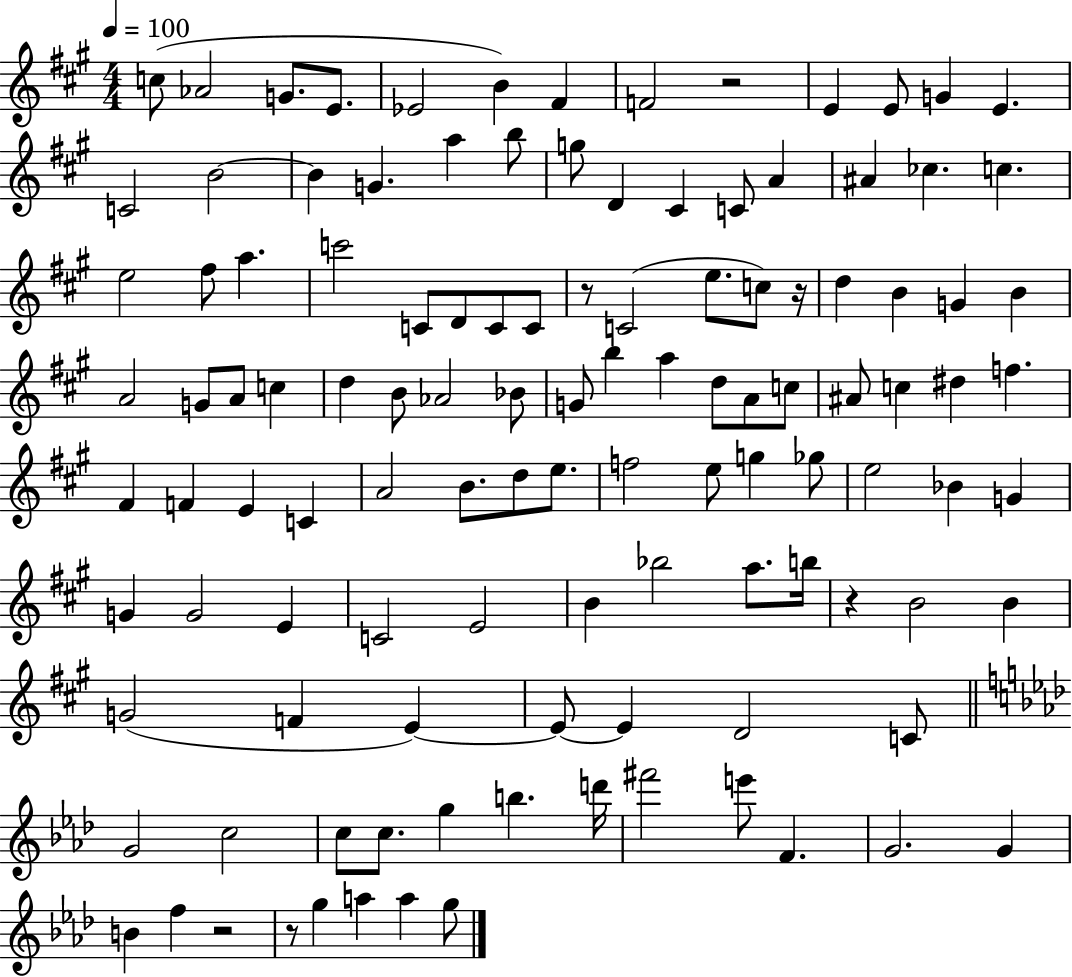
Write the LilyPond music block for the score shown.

{
  \clef treble
  \numericTimeSignature
  \time 4/4
  \key a \major
  \tempo 4 = 100
  c''8( aes'2 g'8. e'8. | ees'2 b'4) fis'4 | f'2 r2 | e'4 e'8 g'4 e'4. | \break c'2 b'2~ | b'4 g'4. a''4 b''8 | g''8 d'4 cis'4 c'8 a'4 | ais'4 ces''4. c''4. | \break e''2 fis''8 a''4. | c'''2 c'8 d'8 c'8 c'8 | r8 c'2( e''8. c''8) r16 | d''4 b'4 g'4 b'4 | \break a'2 g'8 a'8 c''4 | d''4 b'8 aes'2 bes'8 | g'8 b''4 a''4 d''8 a'8 c''8 | ais'8 c''4 dis''4 f''4. | \break fis'4 f'4 e'4 c'4 | a'2 b'8. d''8 e''8. | f''2 e''8 g''4 ges''8 | e''2 bes'4 g'4 | \break g'4 g'2 e'4 | c'2 e'2 | b'4 bes''2 a''8. b''16 | r4 b'2 b'4 | \break g'2( f'4 e'4~) | e'8~ e'4 d'2 c'8 | \bar "||" \break \key aes \major g'2 c''2 | c''8 c''8. g''4 b''4. d'''16 | fis'''2 e'''8 f'4. | g'2. g'4 | \break b'4 f''4 r2 | r8 g''4 a''4 a''4 g''8 | \bar "|."
}